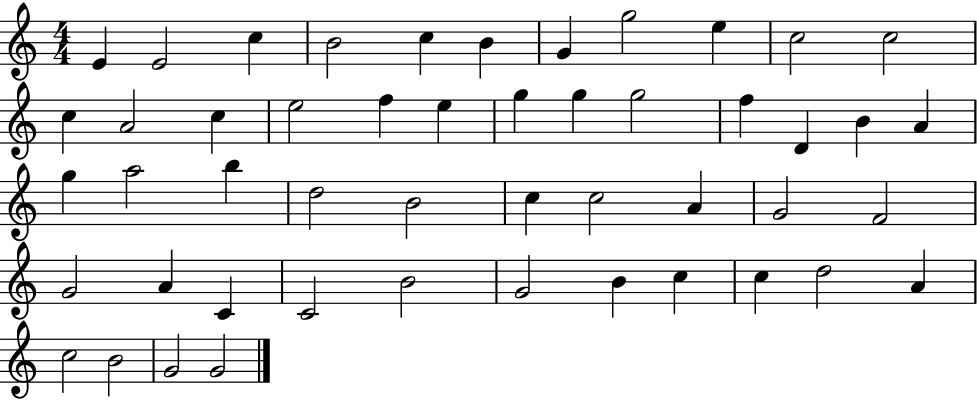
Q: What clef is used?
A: treble